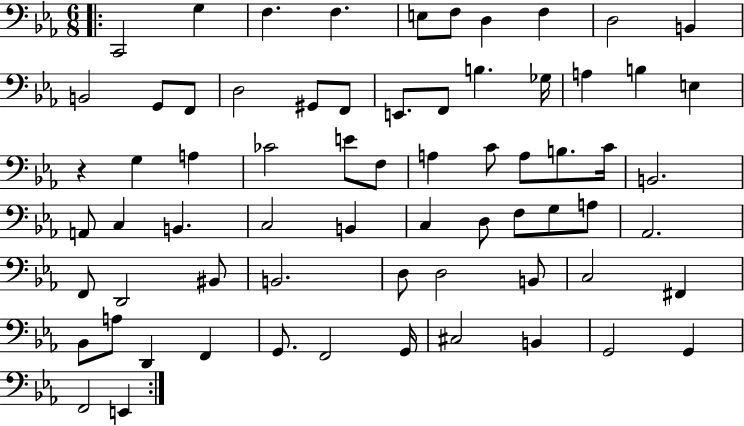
X:1
T:
M:6/8
L:1/8
K:Eb clef=bass
|: C,,4 G,2 | F,3 F,3 | =E, F, D,2 F,2 | D,4 =B,,2 |
=B,,4 G,, F,, | D,4 ^G,, F,, | =E,,3/2 F,, =B,3 _G,/2 | =A,2 =B,2 =E,2 |
z2 G,2 =A,2 | _C4 =E F, | =A,2 C =A, =B,3/2 C/2 | =B,,6 |
=A,, C,2 =B,,3 | C,4 =B,,2 | C,2 D, F, G, =A, | A,,6 |
F,, D,,4 ^B,, | =B,,6 | D, D,4 =B,, | C,4 ^F,,2 |
B,, =A, D,,2 F,,2 | G,,3/2 F,,4 G,,/2 | ^C,4 =B,,2 | G,,4 G,,2 |
F,,4 =E,,2 :|